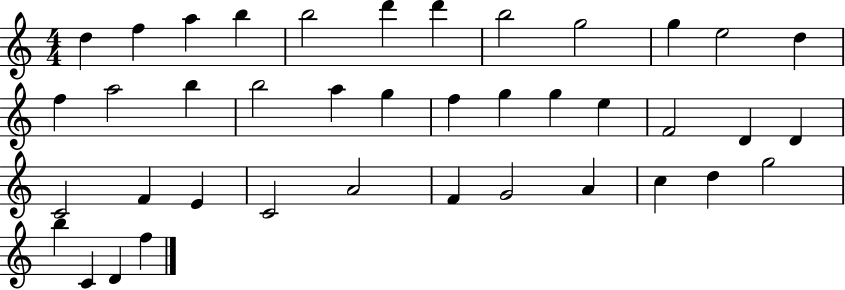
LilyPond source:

{
  \clef treble
  \numericTimeSignature
  \time 4/4
  \key c \major
  d''4 f''4 a''4 b''4 | b''2 d'''4 d'''4 | b''2 g''2 | g''4 e''2 d''4 | \break f''4 a''2 b''4 | b''2 a''4 g''4 | f''4 g''4 g''4 e''4 | f'2 d'4 d'4 | \break c'2 f'4 e'4 | c'2 a'2 | f'4 g'2 a'4 | c''4 d''4 g''2 | \break b''4 c'4 d'4 f''4 | \bar "|."
}